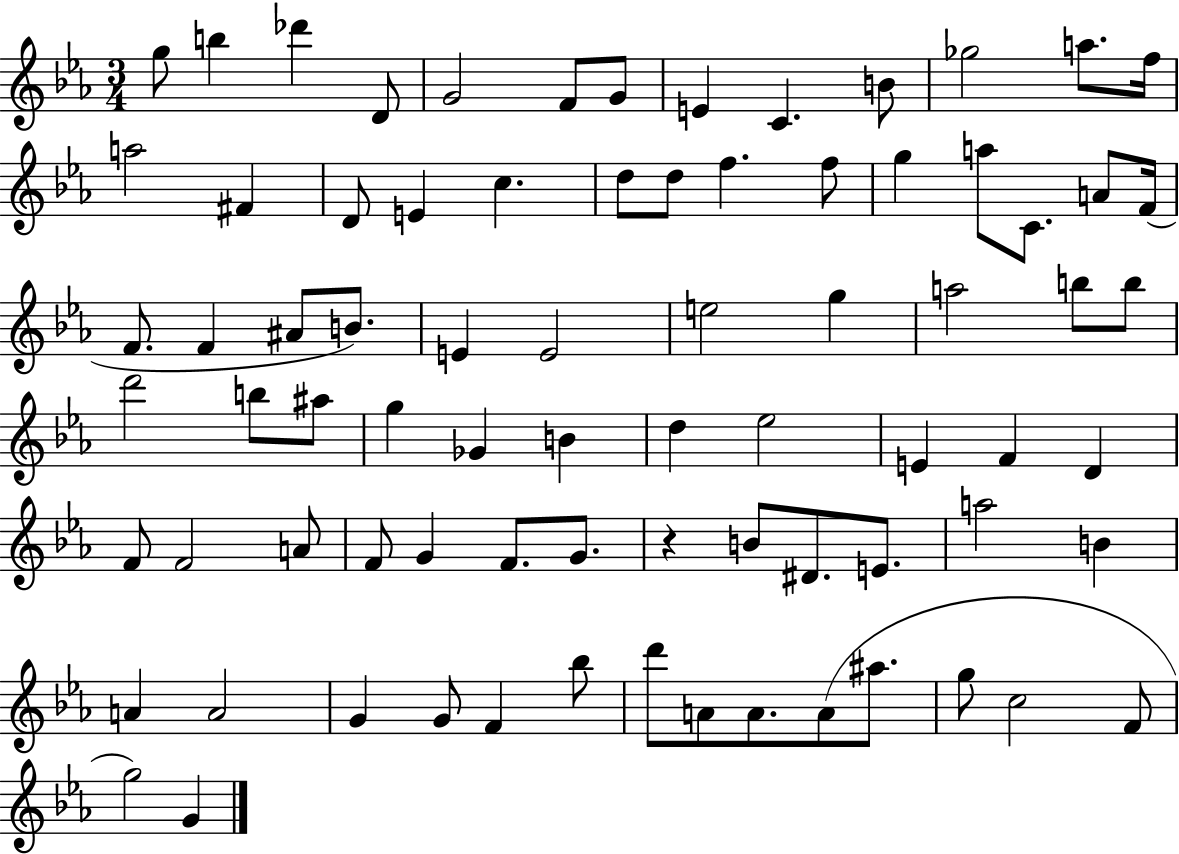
X:1
T:
M:3/4
L:1/8
K:Eb
g =b2 _d'2 =D | G4 F G | =E2 C3 =B | _g4 =a3/2 f/2 |
=a4 ^F2 | D =E2 c3 | d d f3 f | g2 =a C3/2 =A (F/2 |
F3/2 F2 ^A =B3/2) | =E2 =E4 | =e4 g2 | =a4 =b =b |
d'4 =b ^a | g2 _G2 =B2 | d2 e4 | =E2 F2 D2 |
F F4 =A | F G2 F3/2 G3/2 | z2 =B ^D3/2 =E3/2 | =a4 =B2 |
=A2 =A4 | G2 G F2 b | d' =A =A3/2 (=A ^a3/2 | g c4 F |
g4) G2 |]